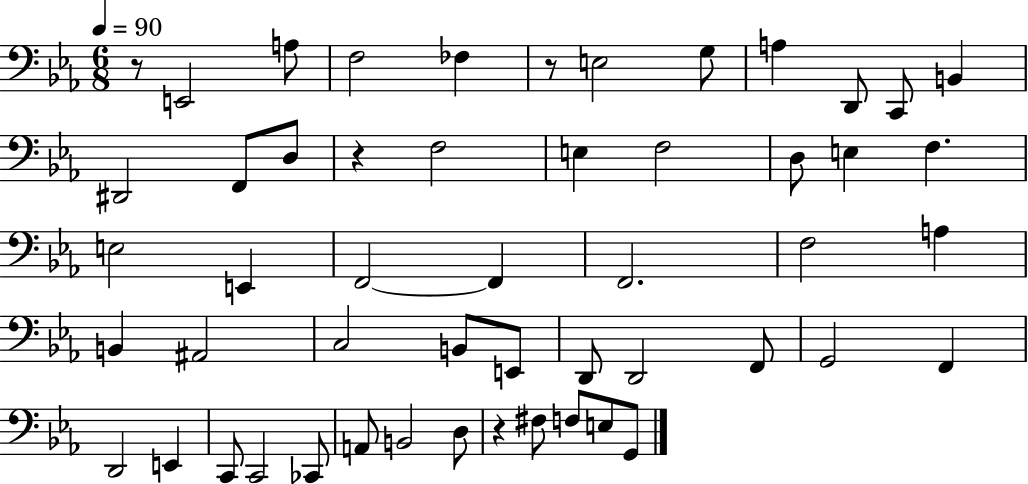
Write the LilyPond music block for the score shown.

{
  \clef bass
  \numericTimeSignature
  \time 6/8
  \key ees \major
  \tempo 4 = 90
  r8 e,2 a8 | f2 fes4 | r8 e2 g8 | a4 d,8 c,8 b,4 | \break dis,2 f,8 d8 | r4 f2 | e4 f2 | d8 e4 f4. | \break e2 e,4 | f,2~ f,4 | f,2. | f2 a4 | \break b,4 ais,2 | c2 b,8 e,8 | d,8 d,2 f,8 | g,2 f,4 | \break d,2 e,4 | c,8 c,2 ces,8 | a,8 b,2 d8 | r4 fis8 f8 e8 g,8 | \break \bar "|."
}